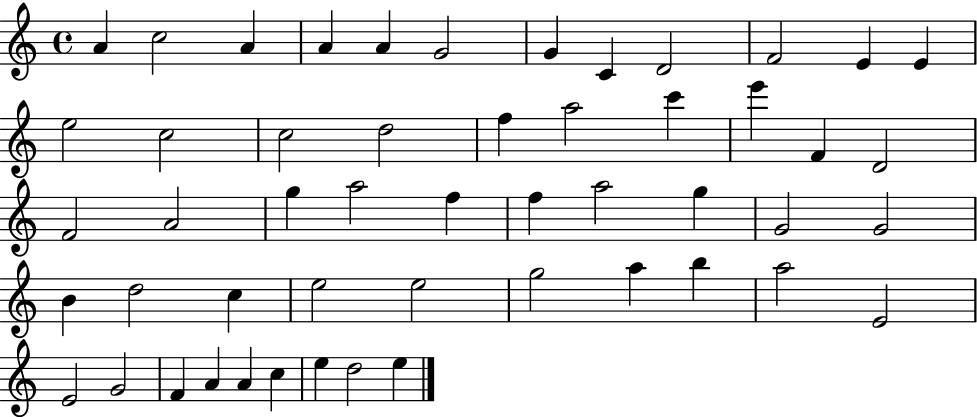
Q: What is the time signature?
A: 4/4